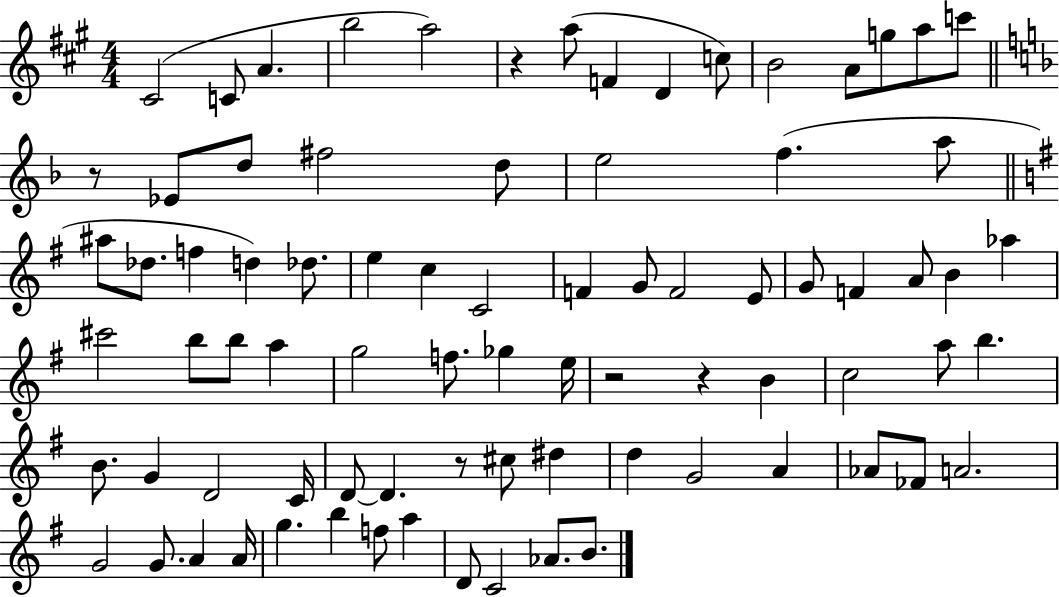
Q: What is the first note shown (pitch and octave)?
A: C#4